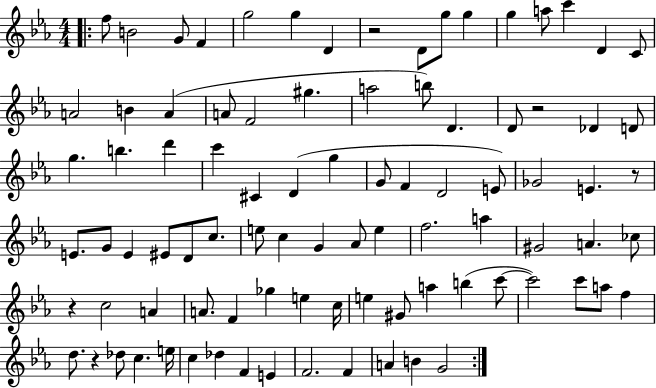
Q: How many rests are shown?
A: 5